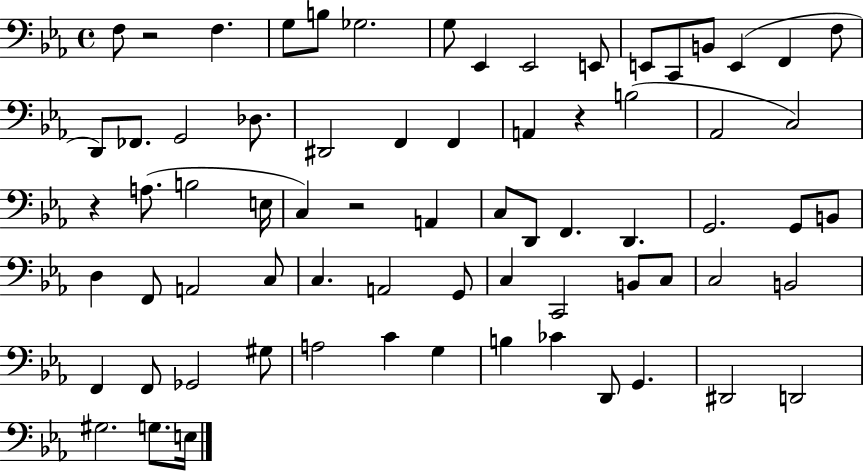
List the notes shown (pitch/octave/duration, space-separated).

F3/e R/h F3/q. G3/e B3/e Gb3/h. G3/e Eb2/q Eb2/h E2/e E2/e C2/e B2/e E2/q F2/q F3/e D2/e Fb2/e. G2/h Db3/e. D#2/h F2/q F2/q A2/q R/q B3/h Ab2/h C3/h R/q A3/e. B3/h E3/s C3/q R/h A2/q C3/e D2/e F2/q. D2/q. G2/h. G2/e B2/e D3/q F2/e A2/h C3/e C3/q. A2/h G2/e C3/q C2/h B2/e C3/e C3/h B2/h F2/q F2/e Gb2/h G#3/e A3/h C4/q G3/q B3/q Cb4/q D2/e G2/q. D#2/h D2/h G#3/h. G3/e. E3/s